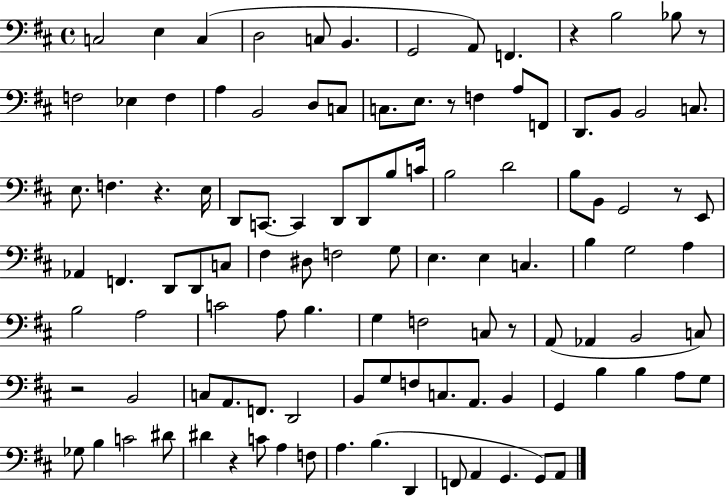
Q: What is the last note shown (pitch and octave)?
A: A2